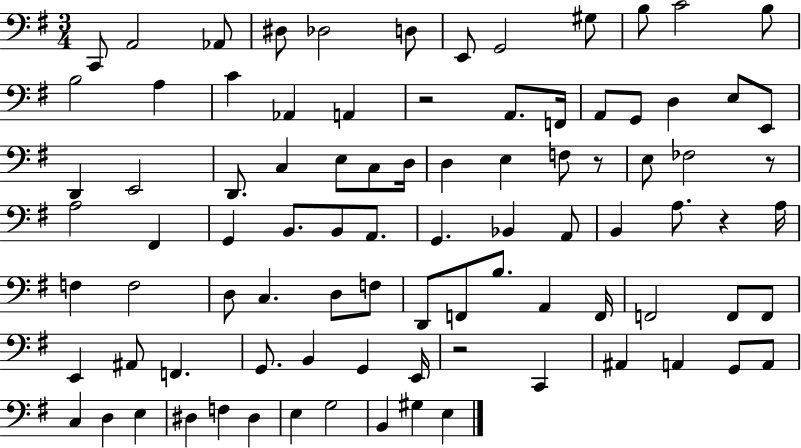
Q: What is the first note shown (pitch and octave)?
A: C2